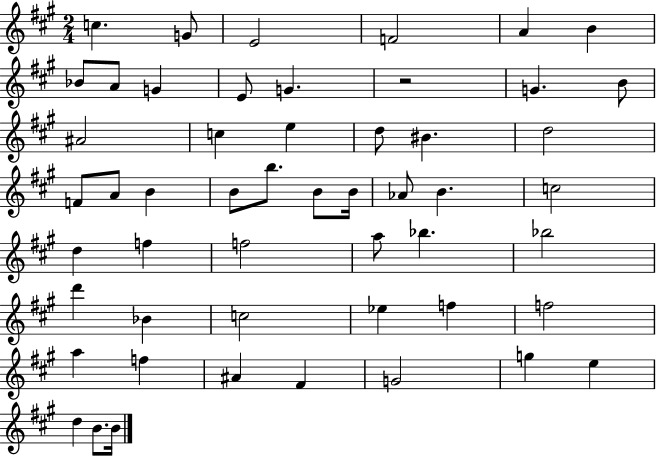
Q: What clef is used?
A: treble